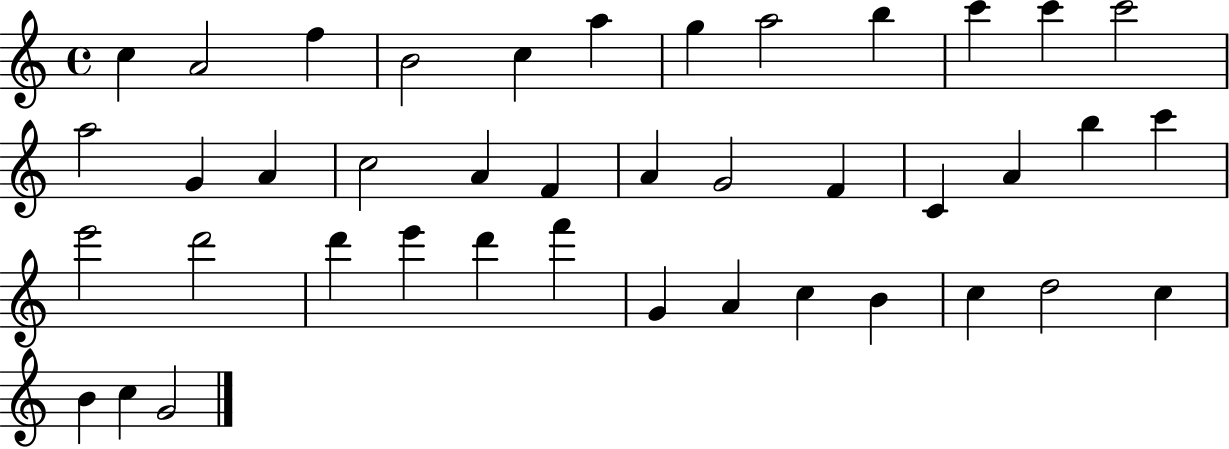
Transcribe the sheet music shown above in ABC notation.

X:1
T:
M:C
L:1/8
K:C
c2 A4 f2 | B4 c2 a2 | g2 a4 b2 | c'2 c'2 c'4 |
a4 G2 A2 | c4 A2 F2 | A2 G4 F2 | C2 A2 b2 c'2 |
e'4 d'4 | d'2 e'2 d'2 f'2 | G2 A2 c2 B2 | c2 d4 c2 |
B2 c2 G4 |]